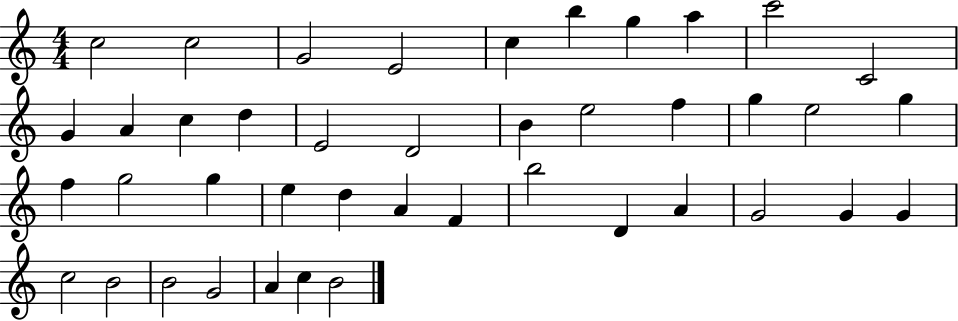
{
  \clef treble
  \numericTimeSignature
  \time 4/4
  \key c \major
  c''2 c''2 | g'2 e'2 | c''4 b''4 g''4 a''4 | c'''2 c'2 | \break g'4 a'4 c''4 d''4 | e'2 d'2 | b'4 e''2 f''4 | g''4 e''2 g''4 | \break f''4 g''2 g''4 | e''4 d''4 a'4 f'4 | b''2 d'4 a'4 | g'2 g'4 g'4 | \break c''2 b'2 | b'2 g'2 | a'4 c''4 b'2 | \bar "|."
}